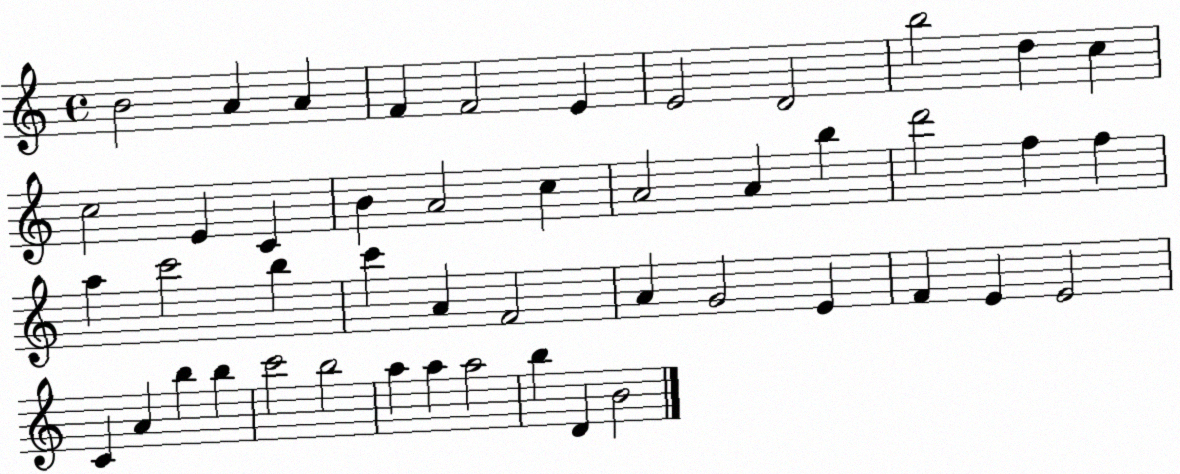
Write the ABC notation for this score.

X:1
T:
M:C
L:1/8
K:C
B4 A2 A2 | F2 F4 E2 | E4 D4 | b4 d2 c2 |
c4 E2 C2 | B2 A4 c2 | A4 A2 b2 | d'4 f2 f2 |
a2 c'4 b2 | c'2 A2 F4 | A2 G4 E2 | F2 E2 E4 |
C2 A2 b2 b2 | c'4 b4 | a2 a2 a4 | b2 D2 B4 |]